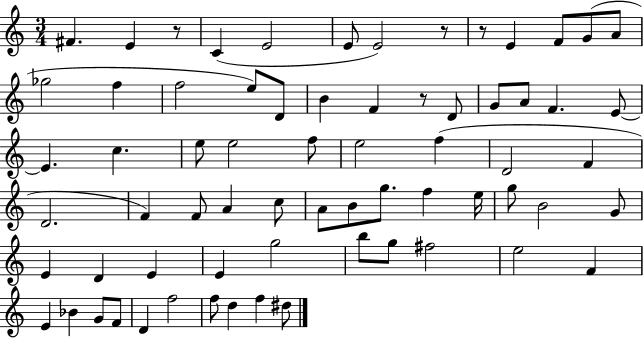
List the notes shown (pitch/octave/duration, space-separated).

F#4/q. E4/q R/e C4/q E4/h E4/e E4/h R/e R/e E4/q F4/e G4/e A4/e Gb5/h F5/q F5/h E5/e D4/e B4/q F4/q R/e D4/e G4/e A4/e F4/q. E4/e E4/q. C5/q. E5/e E5/h F5/e E5/h F5/q D4/h F4/q D4/h. F4/q F4/e A4/q C5/e A4/e B4/e G5/e. F5/q E5/s G5/e B4/h G4/e E4/q D4/q E4/q E4/q G5/h B5/e G5/e F#5/h E5/h F4/q E4/q Bb4/q G4/e F4/e D4/q F5/h F5/e D5/q F5/q D#5/e